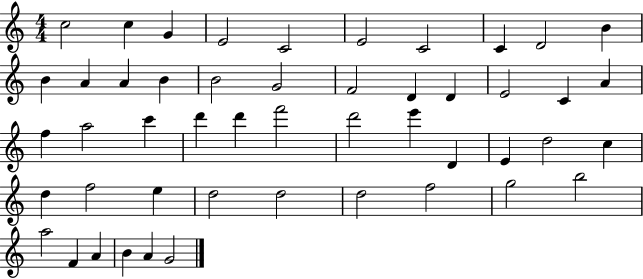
C5/h C5/q G4/q E4/h C4/h E4/h C4/h C4/q D4/h B4/q B4/q A4/q A4/q B4/q B4/h G4/h F4/h D4/q D4/q E4/h C4/q A4/q F5/q A5/h C6/q D6/q D6/q F6/h D6/h E6/q D4/q E4/q D5/h C5/q D5/q F5/h E5/q D5/h D5/h D5/h F5/h G5/h B5/h A5/h F4/q A4/q B4/q A4/q G4/h